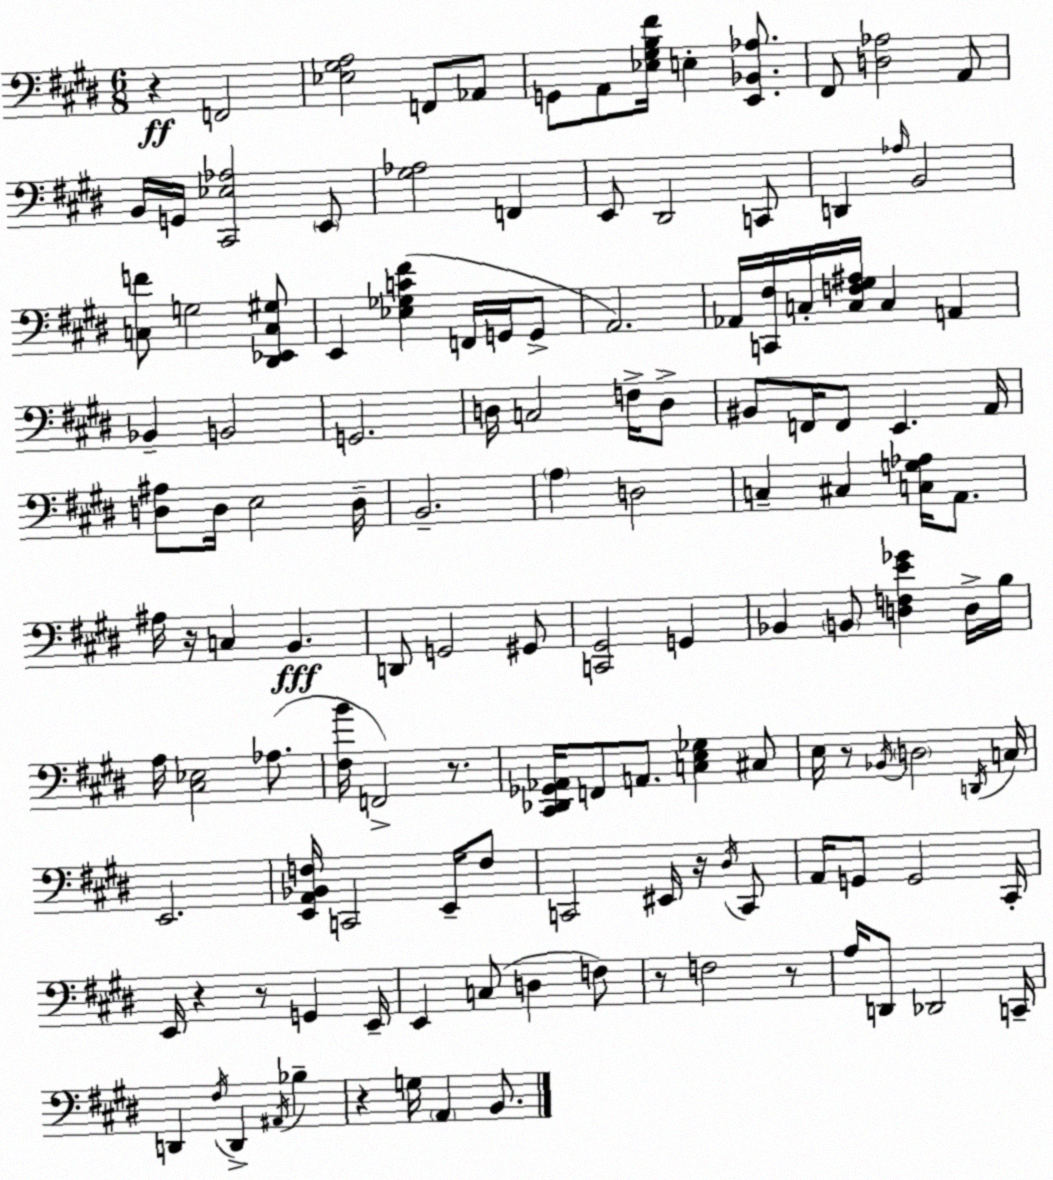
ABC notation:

X:1
T:
M:6/8
L:1/8
K:E clef=bass
!ff!z2 =F,,4 | [_E,G,A,]4 =F,, _A,, | =G,, A,, [_E,^G,B,F]/2 .=E,2 [=E,,_B,,_A,]3/2 | F,, [=D,_A,]4 =A,, |
B,,/2 =G,,/2 [C,,_E,_A,]4 =E,, | [G,_A,]4 =F,,2 | E,, D,,4 =C,, | =D,,2 {_A,/2} B,,4 |
[=C,=F] =G,4 [D,,_E,,=C,^G,] | E,,2 ([_E,_G,=CF]2 =F,,/2 =G,,/2 !accent!=G,, | A,,6) | _A,,/2 [=C,,F,]/2 .=C,/2 [=C,=F,G,^A,]/2 =C,2 =A,,2 |
!tenuto!_B,,2 =B,,4 | =G,,6 | =D,/2 =C,4 !accent!=F,/2 !accent!=D, | ^B,, =F,,/2 =F,, E,,3 A,,/2 |
[=D,^A,] =D,/2 E,4 !tenuto!=D,/2 | !tenuto!B,,6 | A,2 =D,4 | !tenuto!=C,2 ^C,2 [=C,=G,_A,]/2 =A,,3/2 |
^A,/2 z/2 =C,2 !fff!B,,3 | =D,, =G,,4 ^G,, | [=C,,G,,]4 =G,,2 | _B,,2 =B,, [=D,=F,E_G]2 !accent!=D,/2 =B,/2 |
A,/2 [C,_E,]4 (_A,3/2 | [F,B]/2 !accent!=F,,4) z3/2 | [C,,_D,,_G,,_A,,]/2 =F,, =A,,3/2 [=C,E,_G,]2 ^C, | E,/2 z {/_B,,/2} =D,4 {/=D,,/2} =C,/2 |
E,,6 | [E,,A,,_B,,=F,]/2 =C,,4 !tenuto!E,,/2 =F, | =C,,4 ^E,,/2 z/2 {/D,/2} =C,, | A,,/2 =G,, =G,,4 .C,,/2 |
E,,/2 z2 z =G,,2 !tenuto!E,,/2 | E,,2 (=C, =D,2 =F,) | z =F,4 z | A,/2 =D,, _D,,4 !tenuto!=C,,/2 |
=D,,2 {/F,/2} !accent!=D,,2 {/^A,,/2} !tenuto!_B,2 | z2 =G,/2 A,,2 B,,3/2 |]